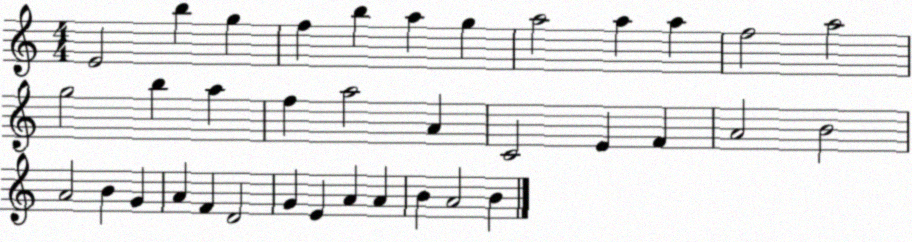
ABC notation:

X:1
T:
M:4/4
L:1/8
K:C
E4 b2 g2 | f2 b2 a2 g2 | a4 a2 a2 | f4 a4 |
g4 b2 a2 | f2 a4 A2 | C4 E2 F2 | A4 B4 |
A4 B2 G2 | A2 F2 D4 | G2 E2 A2 A2 | B2 A4 B2 |]